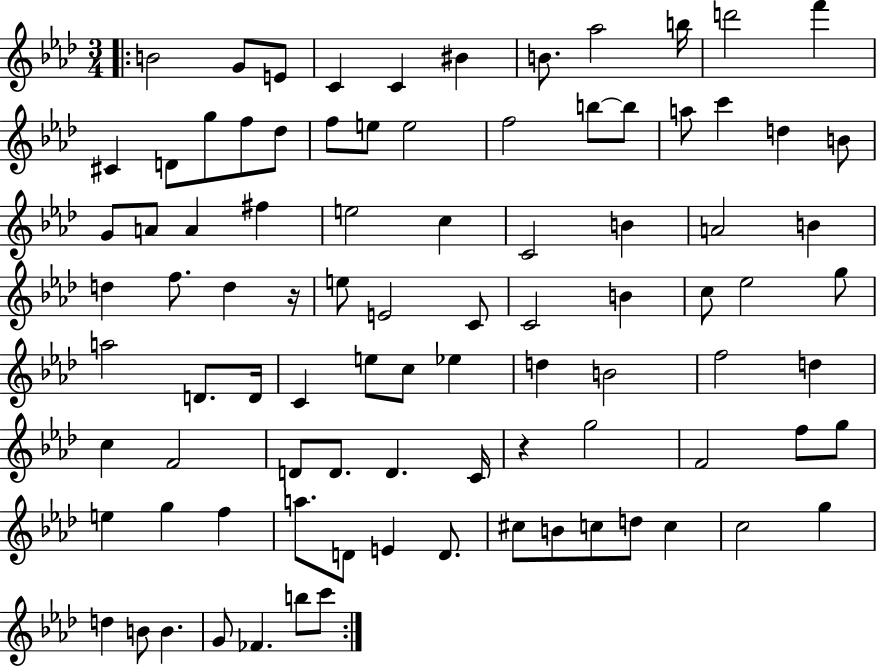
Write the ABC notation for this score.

X:1
T:
M:3/4
L:1/8
K:Ab
|: =B4 G =E | C2 C2 ^B2 | =B3/2 a4 =b/2 | =d'4 f'2 |
^C2 =D g f _d | f =e =e4 | f4 =b- =b | =a c'2 =d2 =B |
G =A =A2 ^f2 | =e4 c2 | C4 =B2 | =A4 =B2 |
=d2 f3/2 =d2 z/2 | =e =E4 C | C4 =B2 | c e4 g |
=a4 =D3/2 =D/2 | C2 =e c _e2 | =d2 =B4 | f4 =d2 |
c2 F4 | =D =D3/2 =D3 C/2 | z2 g4 | F4 f g |
=e2 g2 f2 | =a3/2 =D =E2 =D3/2 | ^c =B =c =d =c2 | c4 g2 |
=d2 =B =B3 | G _F3 =b c' :|